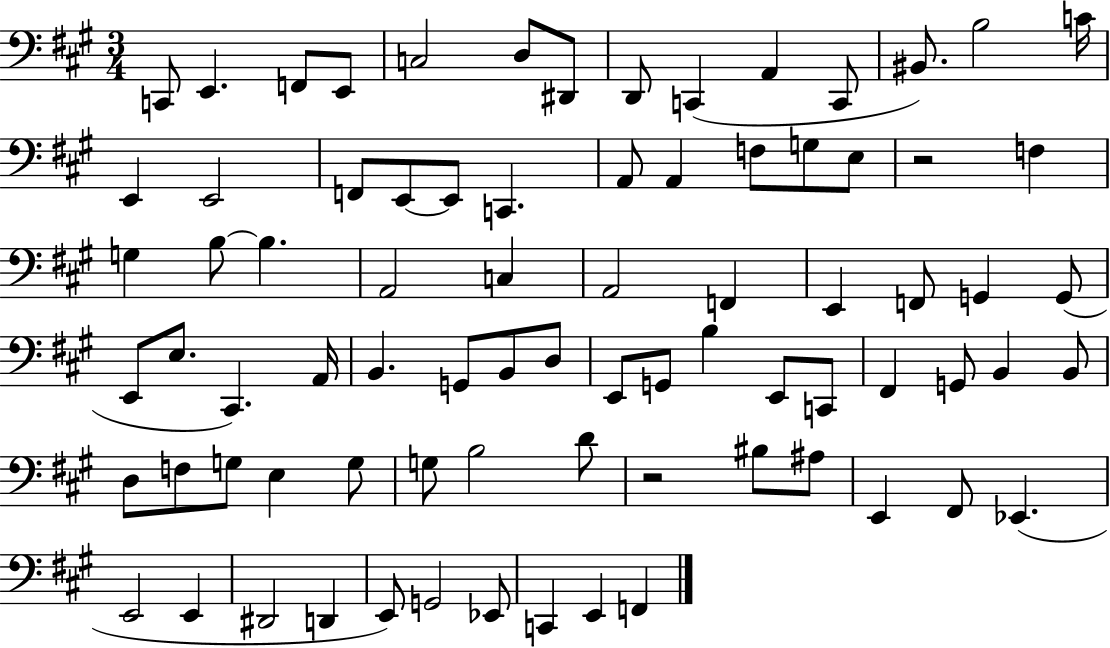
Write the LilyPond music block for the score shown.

{
  \clef bass
  \numericTimeSignature
  \time 3/4
  \key a \major
  c,8 e,4. f,8 e,8 | c2 d8 dis,8 | d,8 c,4( a,4 c,8 | bis,8.) b2 c'16 | \break e,4 e,2 | f,8 e,8~ e,8 c,4. | a,8 a,4 f8 g8 e8 | r2 f4 | \break g4 b8~ b4. | a,2 c4 | a,2 f,4 | e,4 f,8 g,4 g,8( | \break e,8 e8. cis,4.) a,16 | b,4. g,8 b,8 d8 | e,8 g,8 b4 e,8 c,8 | fis,4 g,8 b,4 b,8 | \break d8 f8 g8 e4 g8 | g8 b2 d'8 | r2 bis8 ais8 | e,4 fis,8 ees,4.( | \break e,2 e,4 | dis,2 d,4 | e,8) g,2 ees,8 | c,4 e,4 f,4 | \break \bar "|."
}